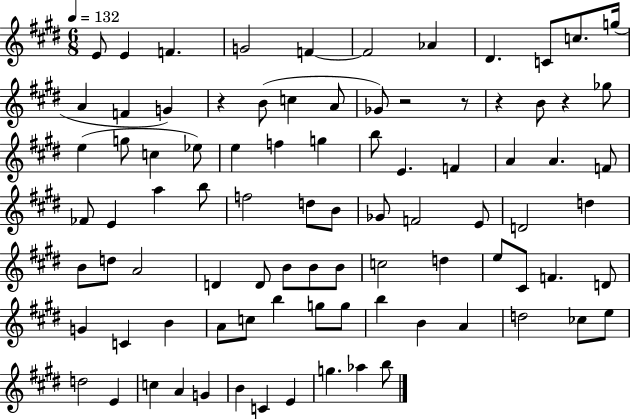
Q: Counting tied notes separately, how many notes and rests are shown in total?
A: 89